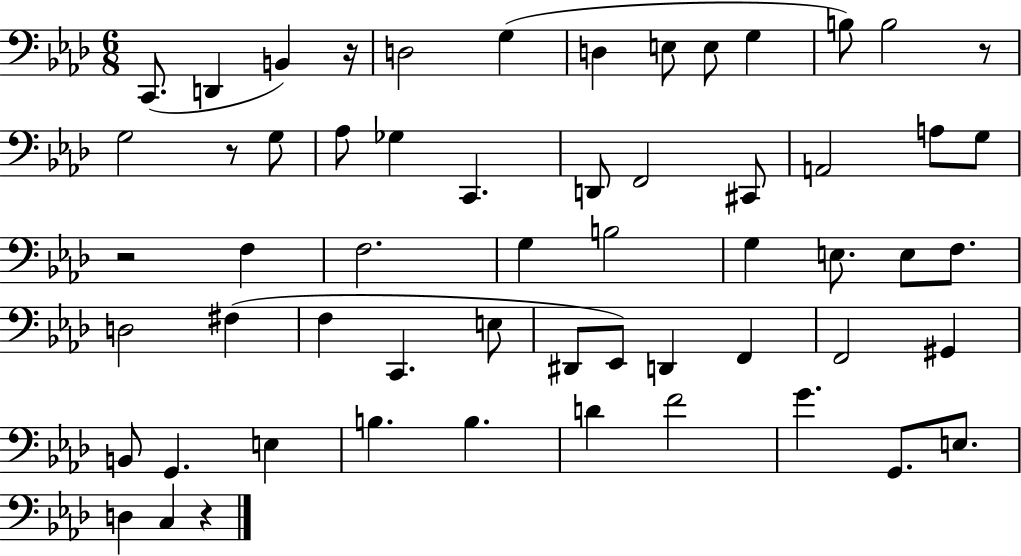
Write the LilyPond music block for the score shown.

{
  \clef bass
  \numericTimeSignature
  \time 6/8
  \key aes \major
  c,8.( d,4 b,4) r16 | d2 g4( | d4 e8 e8 g4 | b8) b2 r8 | \break g2 r8 g8 | aes8 ges4 c,4. | d,8 f,2 cis,8 | a,2 a8 g8 | \break r2 f4 | f2. | g4 b2 | g4 e8. e8 f8. | \break d2 fis4( | f4 c,4. e8 | dis,8 ees,8) d,4 f,4 | f,2 gis,4 | \break b,8 g,4. e4 | b4. b4. | d'4 f'2 | g'4. g,8. e8. | \break d4 c4 r4 | \bar "|."
}